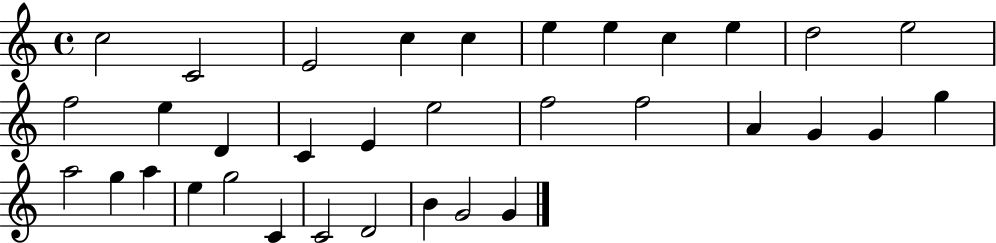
{
  \clef treble
  \time 4/4
  \defaultTimeSignature
  \key c \major
  c''2 c'2 | e'2 c''4 c''4 | e''4 e''4 c''4 e''4 | d''2 e''2 | \break f''2 e''4 d'4 | c'4 e'4 e''2 | f''2 f''2 | a'4 g'4 g'4 g''4 | \break a''2 g''4 a''4 | e''4 g''2 c'4 | c'2 d'2 | b'4 g'2 g'4 | \break \bar "|."
}